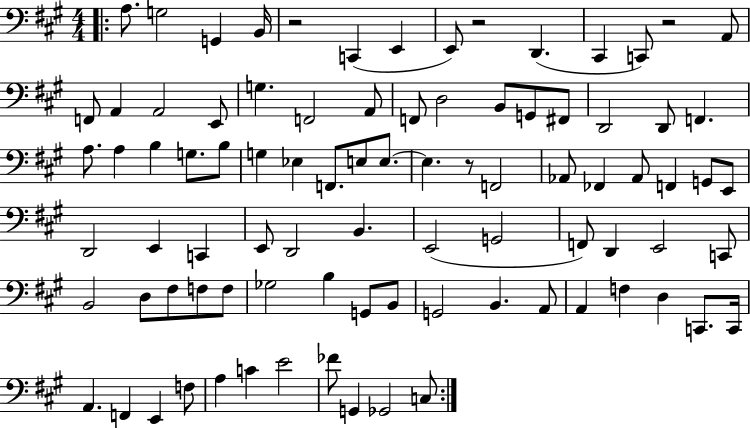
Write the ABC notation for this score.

X:1
T:
M:4/4
L:1/8
K:A clef=bass
|: A,3/2 =G,4 =G,,2 B,,/2 | z4 (=C,,2 E,,2 | E,,) z4 (D,,3 | C,,2 =C,,) z4 A,, |
=F,, A,,2 A,,4 E,, | =G,3 =F,,4 A,, | =F,, D,4 B,, =G,, ^F,, | D,,4 D,, =F,,3 |
A,3/2 A,2 B,2 =G,3/2 B, | =G,2 _E,2 =F,,3/2 =E, =E,3/2- | E,3 z =F,,4 | _A,, _F,,2 _A,, =F,,2 =G,, E,, |
D,,4 E,,2 =C,,2 | E,, D,,4 B,,3 | (E,,4 =G,,4 | =F,,) D,,2 E,,4 =C,, |
B,,4 D, F, =F, =F, | _G,4 B,2 =G,, B,, | =G,,4 B,,3 A,, | A,,2 =F,2 D,2 =C,,3/2 =C,,/2 |
A,,3 =F,,2 E,,2 =F, | A,2 =C2 E4 | _F =G,,2 _G,,4 =C, :|